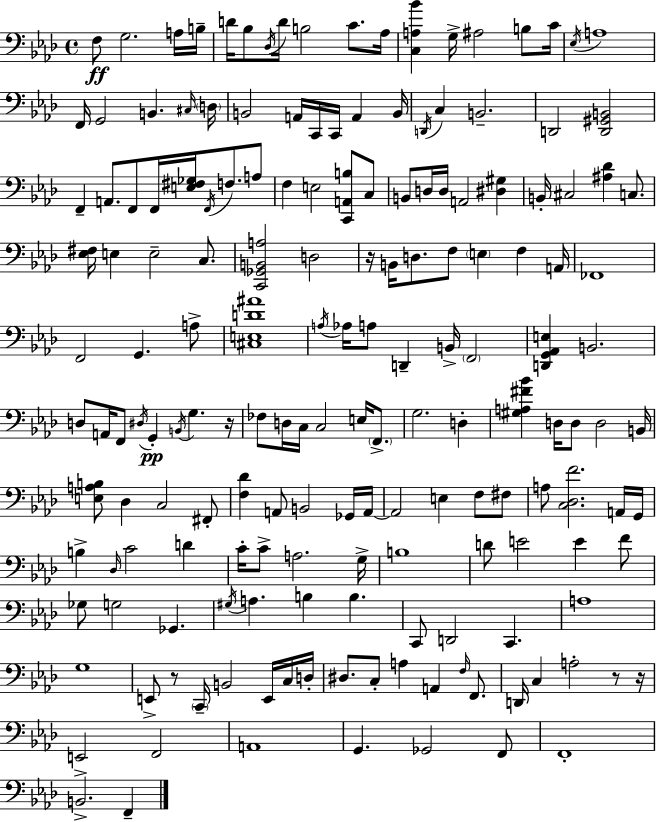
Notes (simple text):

F3/e G3/h. A3/s B3/s D4/s Bb3/e {Db3/s} D4/s B3/h C4/e. Ab3/s [C3,A3,Bb4]/q G3/s A#3/h B3/e C4/s {Eb3/s} A3/w F2/s G2/h B2/q. {C#3/s} D3/s B2/h A2/s C2/s C2/s A2/q B2/s {D2/s} C3/q B2/h. D2/h [D2,G#2,B2]/h F2/q A2/e. F2/e F2/s [E3,F#3,Gb3]/s {F2/s} F3/e. A3/e F3/q E3/h [C2,A2,B3]/e C3/e B2/e D3/s D3/s A2/h [D#3,G#3]/q B2/s C#3/h [A#3,Db4]/q C3/e. [Eb3,F#3]/s E3/q E3/h C3/e. [C2,Gb2,B2,A3]/h D3/h R/s B2/s D3/e. F3/e E3/q F3/q A2/s Fb2/w F2/h G2/q. A3/e [C#3,E3,D4,A#4]/w {A3/s} Ab3/s A3/e D2/q B2/s F2/h [D2,G2,Ab2,E3]/q B2/h. D3/e A2/s F2/e {D#3/s} G2/q {B2/s} G3/q. R/s Fb3/e D3/s C3/s C3/h E3/s F2/e. G3/h. D3/q [G#3,A3,F#4,Bb4]/q D3/s D3/e D3/h B2/s [E3,A3,B3]/e Db3/q C3/h F#2/e [F3,Db4]/q A2/e B2/h Gb2/s A2/s A2/h E3/q F3/e F#3/e A3/e [C3,Db3,F4]/h. A2/s G2/s B3/q {Db3/s} C4/h D4/q C4/s C4/e A3/h. G3/s B3/w D4/e E4/h E4/q F4/e Gb3/e G3/h Gb2/q. {G#3/s} A3/q. B3/q B3/q. C2/e D2/h C2/q. A3/w G3/w E2/e R/e C2/s B2/h E2/s C3/s D3/s D#3/e. C3/e A3/q A2/q {F3/s} F2/e. D2/s C3/q A3/h R/e R/s E2/h F2/h A2/w G2/q. Gb2/h F2/e F2/w B2/h. F2/q